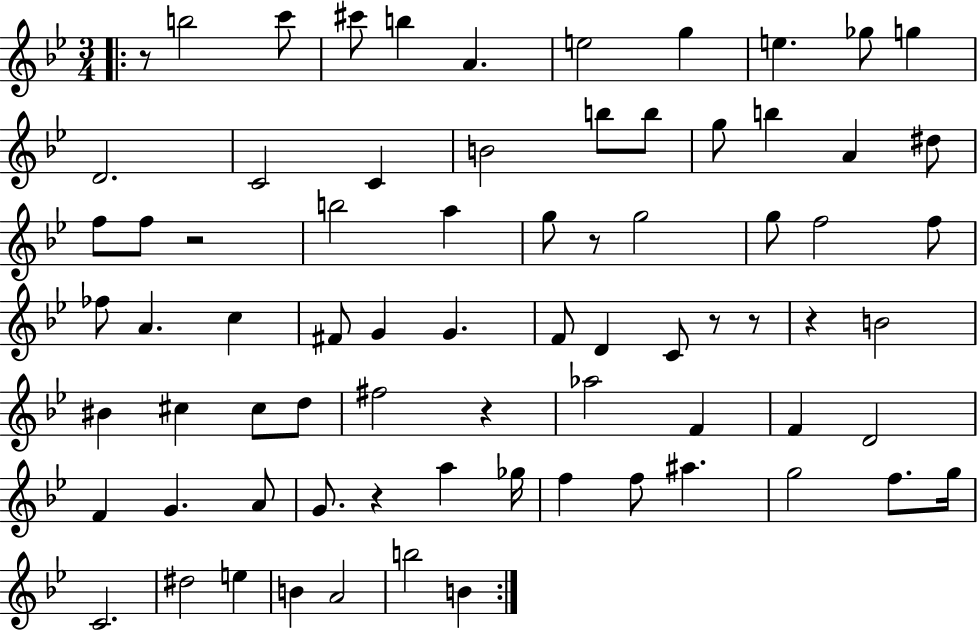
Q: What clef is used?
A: treble